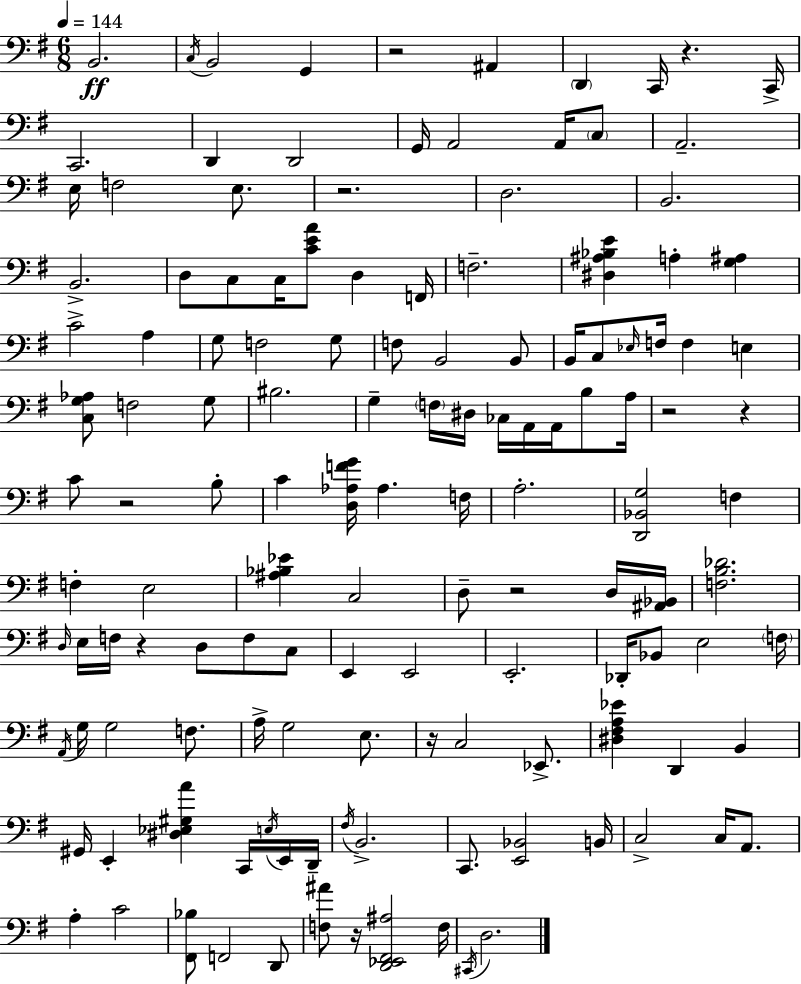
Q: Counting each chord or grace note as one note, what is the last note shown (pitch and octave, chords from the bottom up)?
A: D3